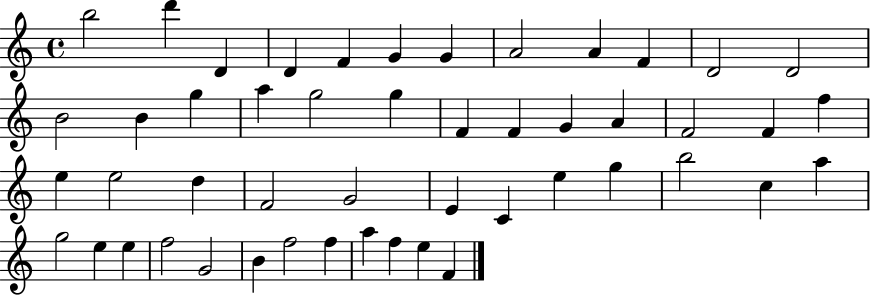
{
  \clef treble
  \time 4/4
  \defaultTimeSignature
  \key c \major
  b''2 d'''4 d'4 | d'4 f'4 g'4 g'4 | a'2 a'4 f'4 | d'2 d'2 | \break b'2 b'4 g''4 | a''4 g''2 g''4 | f'4 f'4 g'4 a'4 | f'2 f'4 f''4 | \break e''4 e''2 d''4 | f'2 g'2 | e'4 c'4 e''4 g''4 | b''2 c''4 a''4 | \break g''2 e''4 e''4 | f''2 g'2 | b'4 f''2 f''4 | a''4 f''4 e''4 f'4 | \break \bar "|."
}